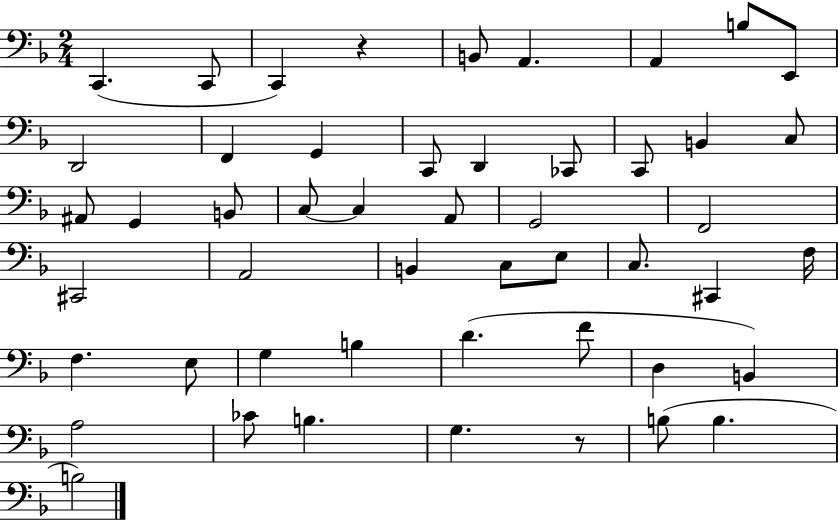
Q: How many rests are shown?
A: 2